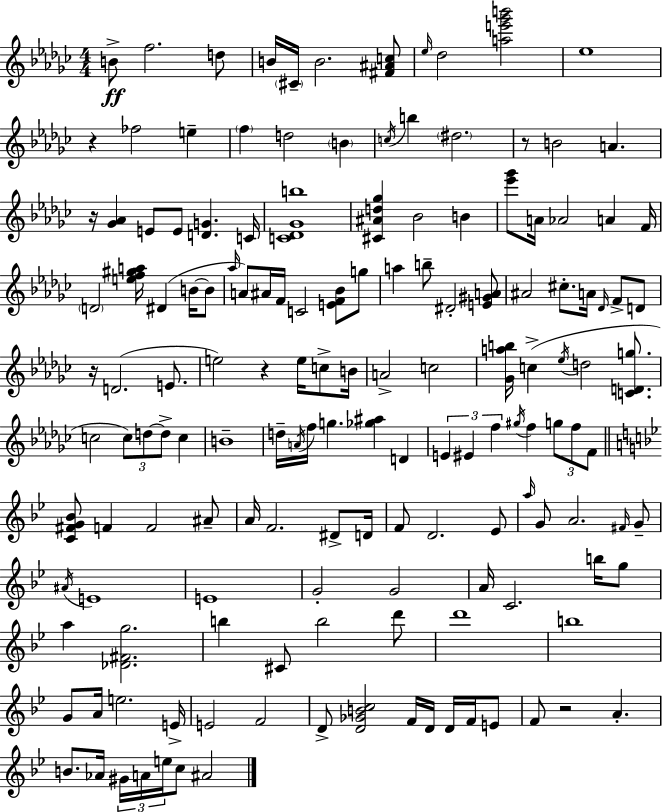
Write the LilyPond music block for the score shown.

{
  \clef treble
  \numericTimeSignature
  \time 4/4
  \key ees \minor
  b'8->\ff f''2. d''8 | b'16 \parenthesize cis'16-- b'2. <fis' ais' c''>8 | \grace { ees''16 } des''2 <a'' e''' ges''' b'''>2 | ees''1 | \break r4 fes''2 e''4-- | \parenthesize f''4 d''2 \parenthesize b'4 | \acciaccatura { c''16 } b''4 \parenthesize dis''2. | r8 b'2 a'4. | \break r16 <ges' aes'>4 e'8 e'8 <d' g'>4. c'16 | <c' des' ges' b''>1 | <cis' ais' d'' ges''>4 bes'2 b'4 | <ees''' ges'''>8 a'16 aes'2 a'4 f'16 | \break \parenthesize d'2 <e'' f'' gis'' a''>16 dis'4( b'16~ b'8 | \grace { aes''16 }) a'8 ais'16 f'16 c'2 <e' f' bes'>8 g''8 | a''4 b''8-- dis'2-. <e' gis' a'>8 | ais'2 cis''8.-. a'16 \grace { des'16 } f'8-> d'8 | \break r16 d'2.( e'8. | e''2) r4 e''16 c''8-> b'16 | a'2-> c''2 | <ges' a'' b''>16 c''4->( \acciaccatura { ees''16 } d''2 <c' d' g''>8. | \break c''2 \tuplet 3/2 { c''8) d''8~ d''8-> } c''4 | b'1-- | d''16-- \acciaccatura { a'16 } f''16 g''4. <ges'' ais''>4 d'4 | \tuplet 3/2 { e'4 eis'4 f''4 } \acciaccatura { gis''16 } f''4 \tuplet 3/2 { g''8 f''8 f'8 } | \break \bar "||" \break \key bes \major <c' fis' g' bes'>8 f'4 f'2 ais'8-- | a'16 f'2. dis'8-> d'16 | f'8 d'2. ees'8 | \grace { a''16 } g'8 a'2. \grace { fis'16 } g'8-- | \break \acciaccatura { ais'16 } e'1 | e'1 | g'2-. g'2 | a'16 c'2. b''16 g''8 | \break a''4 <des' fis' g''>2. | b''4 cis'8 b''2 d'''8 | d'''1 | b''1 | \break g'8 a'16 e''2. e'16-> | e'2 f'2 | d'8-> <d' ges' b' c''>2 f'16 d'16 d'16 f'16 e'8 | f'8 r2 a'4.-. | \break b'8. aes'16 \tuplet 3/2 { gis'16 a'16 e''16 } c''8 ais'2 | \bar "|."
}